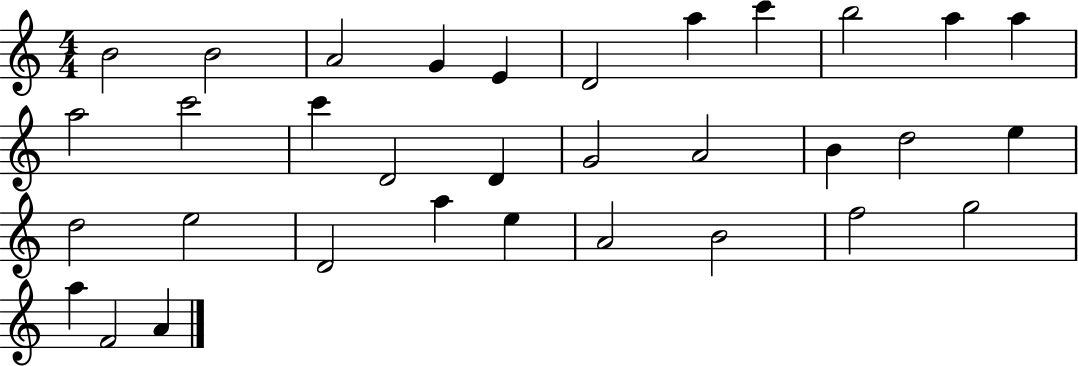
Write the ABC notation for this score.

X:1
T:
M:4/4
L:1/8
K:C
B4 B4 | A4 G2 E2 | D4 a2 c'2 | b4 a2 a2 |
a4 c'4 | c'2 D4 D2 | G4 A4 | B2 d4 e2 |
d4 e4 | D4 a2 e2 | A4 B4 | f4 g4 |
a2 F4 A2 |]